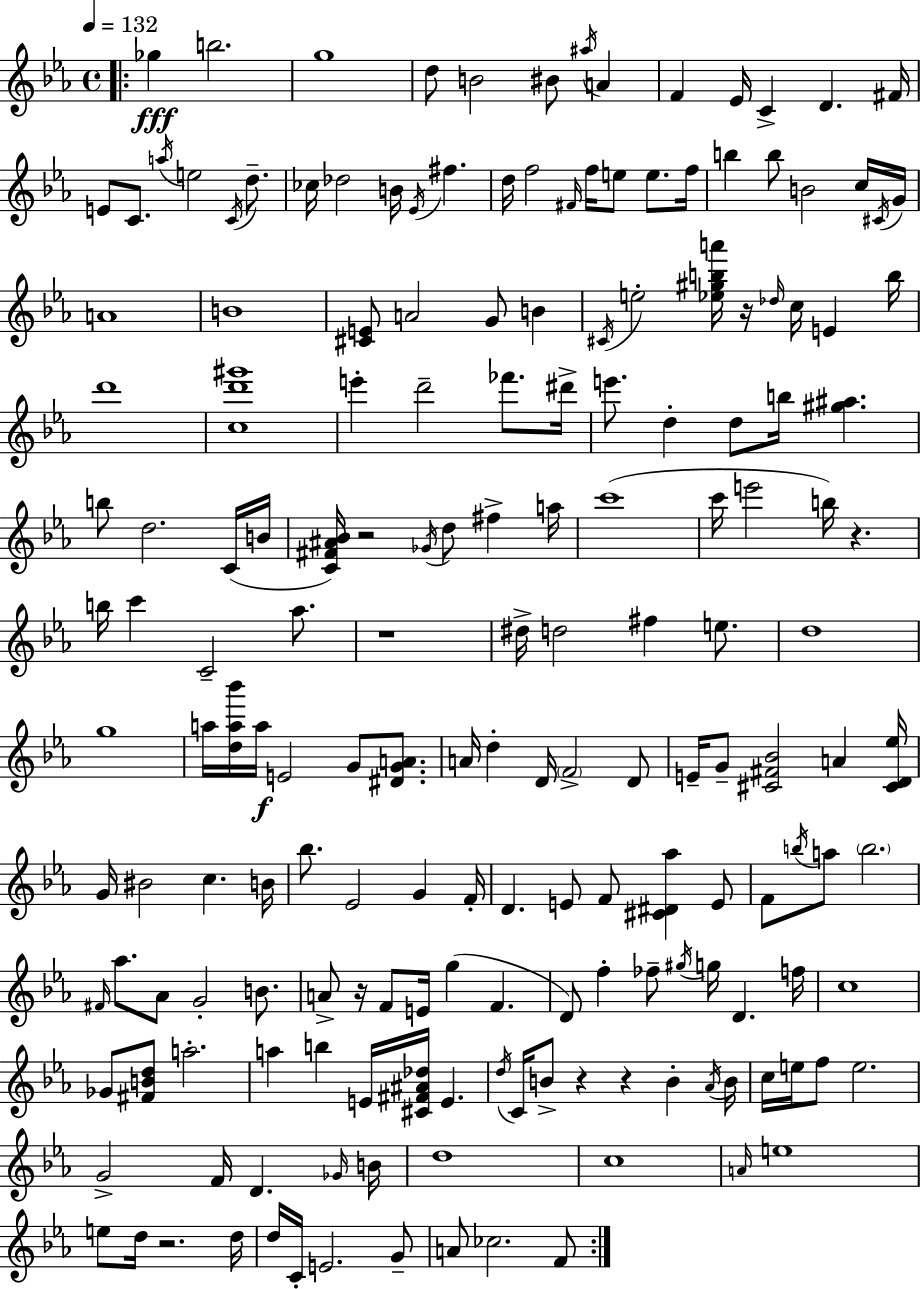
Gb5/q B5/h. G5/w D5/e B4/h B#4/e {A#5/s} A4/q F4/q Eb4/s C4/q D4/q. F#4/s E4/e C4/e. {A5/s} E5/h {C4/s} D5/e. Cb5/s Db5/h B4/s {Eb4/s} F#5/q. D5/s F5/h {F#4/s} F5/s E5/e E5/e. F5/s B5/q B5/e B4/h C5/s {C#4/s} G4/s A4/w B4/w [C#4,E4]/e A4/h G4/e B4/q {C#4/s} E5/h [Eb5,G#5,B5,A6]/s R/s {Db5/s} C5/s E4/q B5/s D6/w [C5,D6,G#6]/w E6/q D6/h Fb6/e. D#6/s E6/e. D5/q D5/e B5/s [G#5,A#5]/q. B5/e D5/h. C4/s B4/s [C4,F#4,A#4,Bb4]/s R/h {Gb4/s} D5/e F#5/q A5/s C6/w C6/s E6/h B5/s R/q. B5/s C6/q C4/h Ab5/e. R/w D#5/s D5/h F#5/q E5/e. D5/w G5/w A5/s [D5,A5,Bb6]/s A5/s E4/h G4/e [D#4,G4,A4]/e. A4/s D5/q D4/s F4/h D4/e E4/s G4/e [C#4,F#4,Bb4]/h A4/q [C#4,D4,Eb5]/s G4/s B#4/h C5/q. B4/s Bb5/e. Eb4/h G4/q F4/s D4/q. E4/e F4/e [C#4,D#4,Ab5]/q E4/e F4/e {B5/s} A5/e B5/h. {F#4/s} Ab5/e. Ab4/e G4/h B4/e. A4/e R/s F4/e E4/s G5/q F4/q. D4/e F5/q Fb5/e {G#5/s} G5/s D4/q. F5/s C5/w Gb4/e [F#4,B4,D5]/e A5/h. A5/q B5/q E4/s [C#4,F#4,A#4,Db5]/s E4/q. {D5/s} C4/s B4/e R/q R/q B4/q {Ab4/s} B4/s C5/s E5/s F5/e E5/h. G4/h F4/s D4/q. {Gb4/s} B4/s D5/w C5/w {A4/s} E5/w E5/e D5/s R/h. D5/s D5/s C4/s E4/h. G4/e A4/e Cb5/h. F4/e